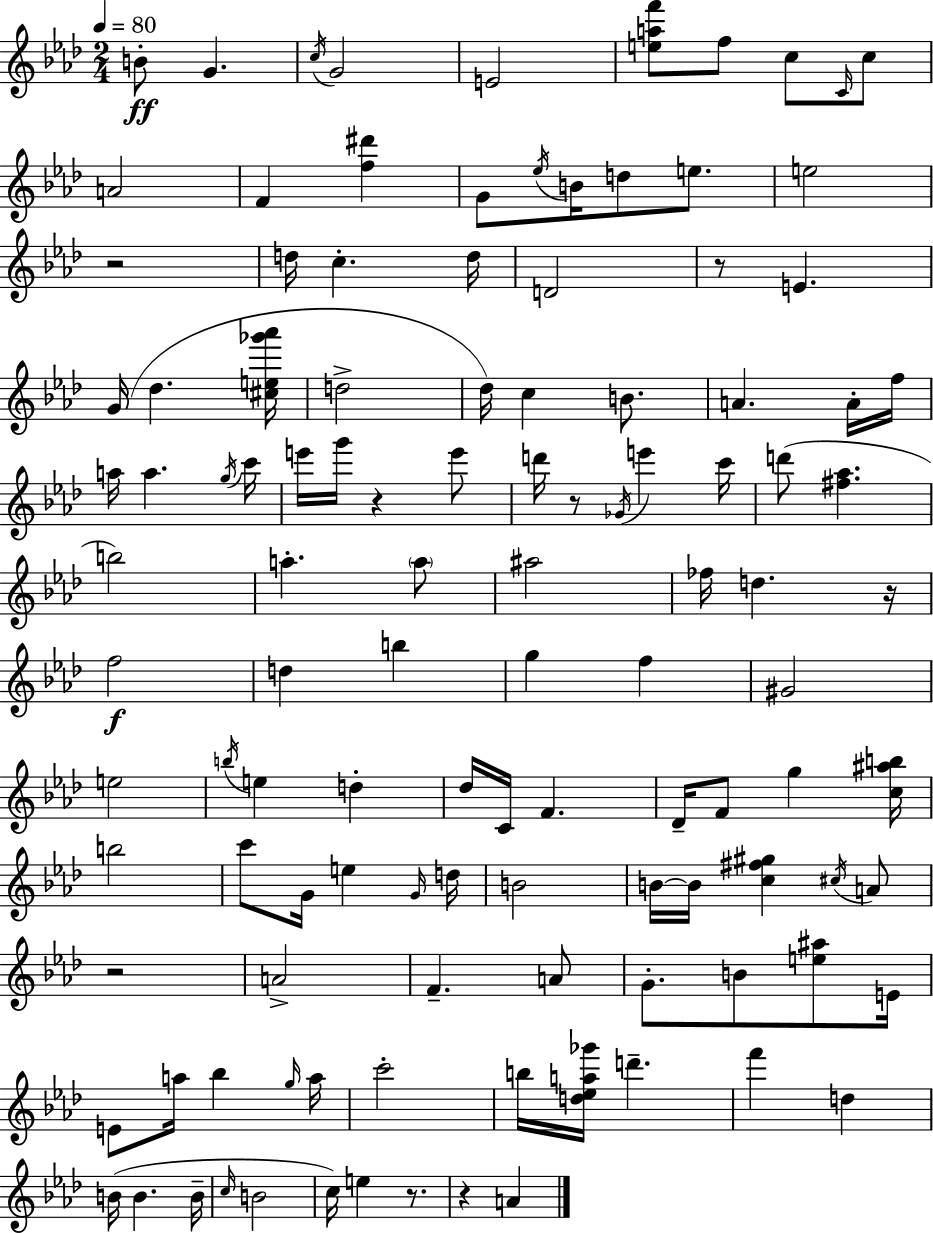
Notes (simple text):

B4/e G4/q. {C5/s} G4/h E4/h [E5,A5,F6]/e F5/e C5/e {C4/s} C5/e A4/h F4/q [F5,D#6]/q G4/e {Eb5/s} B4/s D5/e E5/e. E5/h R/h D5/s C5/q. D5/s D4/h R/e E4/q. G4/s Db5/q. [C#5,E5,Gb6,Ab6]/s D5/h Db5/s C5/q B4/e. A4/q. A4/s F5/s A5/s A5/q. {G5/s} C6/s E6/s G6/s R/q E6/e D6/s R/e {Gb4/s} E6/q C6/s D6/e [F#5,Ab5]/q. B5/h A5/q. A5/e A#5/h Fb5/s D5/q. R/s F5/h D5/q B5/q G5/q F5/q G#4/h E5/h {B5/s} E5/q D5/q Db5/s C4/s F4/q. Db4/s F4/e G5/q [C5,A#5,B5]/s B5/h C6/e G4/s E5/q {G4/s} D5/s B4/h B4/s B4/s [C5,F#5,G#5]/q {C#5/s} A4/e R/h A4/h F4/q. A4/e G4/e. B4/e [E5,A#5]/e E4/s E4/e A5/s Bb5/q {G5/s} A5/s C6/h B5/s [D5,Eb5,A5,Gb6]/s D6/q. F6/q D5/q B4/s B4/q. B4/s {C5/s} B4/h C5/s E5/q R/e. R/q A4/q